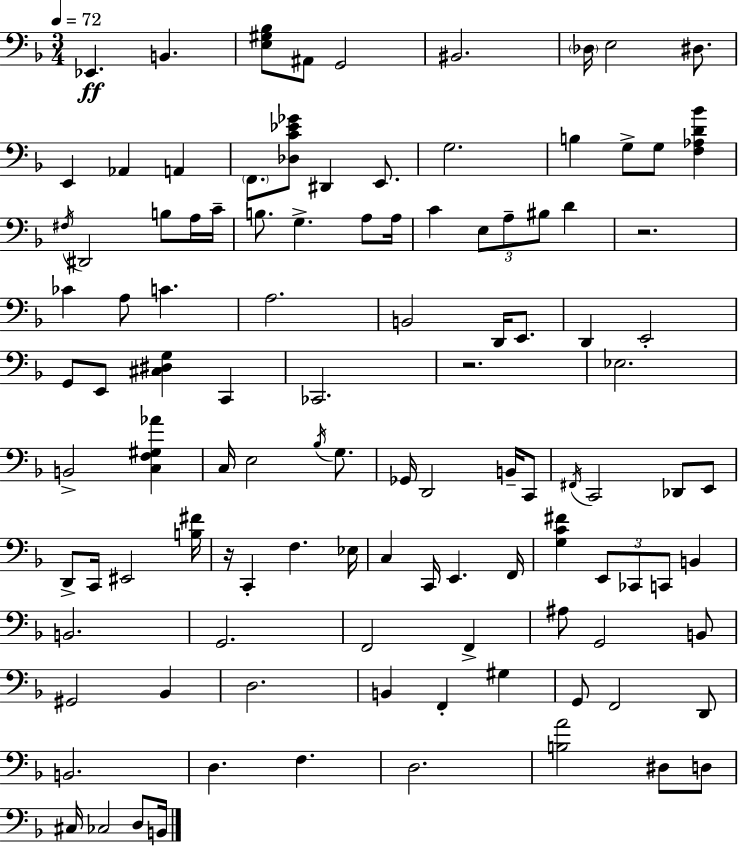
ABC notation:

X:1
T:
M:3/4
L:1/8
Q:1/4=72
K:Dm clef=bass
!ff!_E,,3 =B,,3 | [E,^G,B,] ^A,, =G,,4 | ^B,,6 | _D,/2 E,4 ^D,3/2 |
E,,2 _A,,2 =A,,2 | F,,3/2 [_D,C_E_G] ^D,,2 =E,,3/2 | G,6 | =B,2 !accent!G, G, [F,_A,D_B]2 |
{/^F,/2} ^D,,4 =B, A,/2 !tenuto!C/2 | =B,3/2 !accent!G,3 A, A,/2 | C2 (3E, !tenuto!A, ^B, D2 | z6 |
_C2 A, =C3 | A,6 | =B,,4 D,,/2 E,,3/2 | D,,2 .E,,4 |
G,, E,, [^C,^D,G,]2 =C,,2 | _C,,6 | z6 | _E,6 |
!accent!=B,,4 [C,F,^G,_A]2 | C,/2 E,4 {/B,/2} G,3/2 | _G,,/2 D,,4 !tenuto!=B,,/2 C,, | {/^F,,/2} C,,4 _D,, E,, |
!accent!D,, C,,/2 ^E,,4 [=B,^F]/2 | z/2 .C,,2 F,3 _E,/2 | C,2 C,,/2 E,,3 F,,/2 | [G,C^F]2 (3E,, _C,, =C,, =B,,2 |
=B,,6 | G,,6 | F,,4 !accent!F,,2 | ^A, G,,4 =B,, |
^G,,4 B,,2 | D,6 | =B,,2 .F,,2 ^G,2 | G,, F,,4 D,, |
=B,,6 | D,3 F,3 | D,6 | [=B,A]4 ^D, =D, |
^C,/2 _C,4 D, =B,,/2 |]